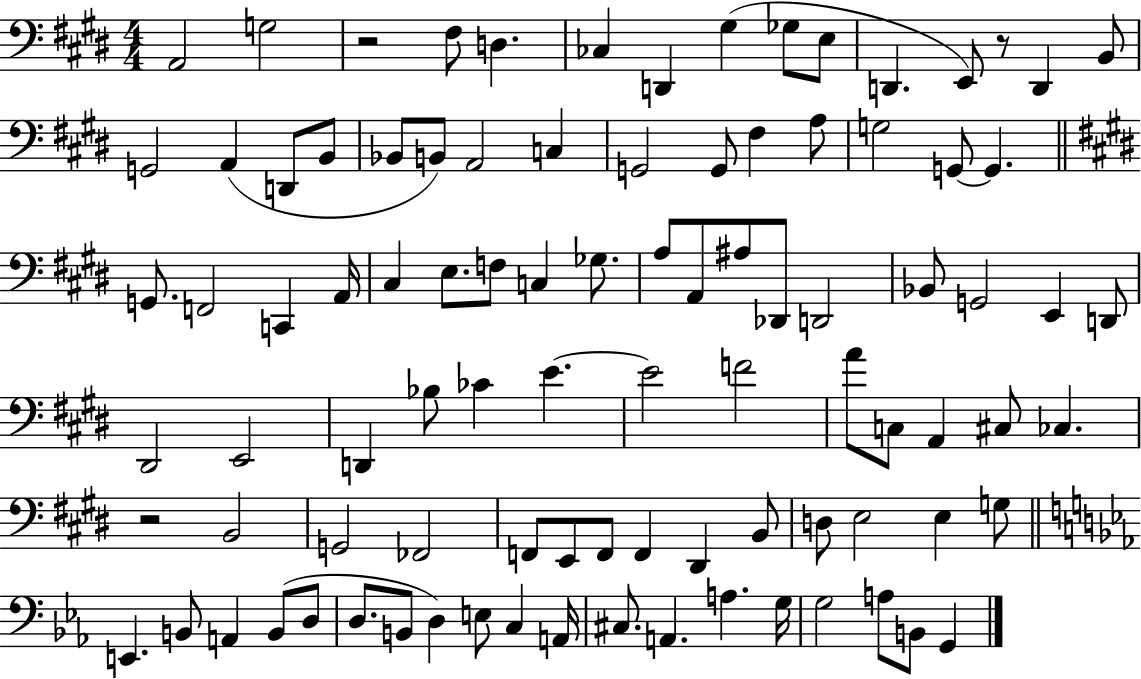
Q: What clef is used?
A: bass